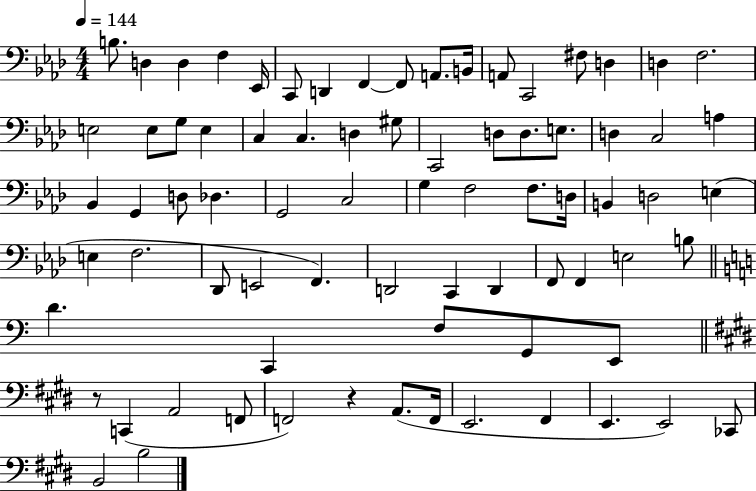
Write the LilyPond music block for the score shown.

{
  \clef bass
  \numericTimeSignature
  \time 4/4
  \key aes \major
  \tempo 4 = 144
  b8. d4 d4 f4 ees,16 | c,8 d,4 f,4~ f,8 a,8. b,16 | a,8 c,2 fis8 d4 | d4 f2. | \break e2 e8 g8 e4 | c4 c4. d4 gis8 | c,2 d8 d8. e8. | d4 c2 a4 | \break bes,4 g,4 d8 des4. | g,2 c2 | g4 f2 f8. d16 | b,4 d2 e4( | \break e4 f2. | des,8 e,2 f,4.) | d,2 c,4 d,4 | f,8 f,4 e2 b8 | \break \bar "||" \break \key c \major d'4. c,4 f8 g,8 e,8 | \bar "||" \break \key e \major r8 c,4( a,2 f,8 | f,2) r4 a,8.( f,16 | e,2. fis,4 | e,4. e,2) ces,8 | \break b,2 b2 | \bar "|."
}